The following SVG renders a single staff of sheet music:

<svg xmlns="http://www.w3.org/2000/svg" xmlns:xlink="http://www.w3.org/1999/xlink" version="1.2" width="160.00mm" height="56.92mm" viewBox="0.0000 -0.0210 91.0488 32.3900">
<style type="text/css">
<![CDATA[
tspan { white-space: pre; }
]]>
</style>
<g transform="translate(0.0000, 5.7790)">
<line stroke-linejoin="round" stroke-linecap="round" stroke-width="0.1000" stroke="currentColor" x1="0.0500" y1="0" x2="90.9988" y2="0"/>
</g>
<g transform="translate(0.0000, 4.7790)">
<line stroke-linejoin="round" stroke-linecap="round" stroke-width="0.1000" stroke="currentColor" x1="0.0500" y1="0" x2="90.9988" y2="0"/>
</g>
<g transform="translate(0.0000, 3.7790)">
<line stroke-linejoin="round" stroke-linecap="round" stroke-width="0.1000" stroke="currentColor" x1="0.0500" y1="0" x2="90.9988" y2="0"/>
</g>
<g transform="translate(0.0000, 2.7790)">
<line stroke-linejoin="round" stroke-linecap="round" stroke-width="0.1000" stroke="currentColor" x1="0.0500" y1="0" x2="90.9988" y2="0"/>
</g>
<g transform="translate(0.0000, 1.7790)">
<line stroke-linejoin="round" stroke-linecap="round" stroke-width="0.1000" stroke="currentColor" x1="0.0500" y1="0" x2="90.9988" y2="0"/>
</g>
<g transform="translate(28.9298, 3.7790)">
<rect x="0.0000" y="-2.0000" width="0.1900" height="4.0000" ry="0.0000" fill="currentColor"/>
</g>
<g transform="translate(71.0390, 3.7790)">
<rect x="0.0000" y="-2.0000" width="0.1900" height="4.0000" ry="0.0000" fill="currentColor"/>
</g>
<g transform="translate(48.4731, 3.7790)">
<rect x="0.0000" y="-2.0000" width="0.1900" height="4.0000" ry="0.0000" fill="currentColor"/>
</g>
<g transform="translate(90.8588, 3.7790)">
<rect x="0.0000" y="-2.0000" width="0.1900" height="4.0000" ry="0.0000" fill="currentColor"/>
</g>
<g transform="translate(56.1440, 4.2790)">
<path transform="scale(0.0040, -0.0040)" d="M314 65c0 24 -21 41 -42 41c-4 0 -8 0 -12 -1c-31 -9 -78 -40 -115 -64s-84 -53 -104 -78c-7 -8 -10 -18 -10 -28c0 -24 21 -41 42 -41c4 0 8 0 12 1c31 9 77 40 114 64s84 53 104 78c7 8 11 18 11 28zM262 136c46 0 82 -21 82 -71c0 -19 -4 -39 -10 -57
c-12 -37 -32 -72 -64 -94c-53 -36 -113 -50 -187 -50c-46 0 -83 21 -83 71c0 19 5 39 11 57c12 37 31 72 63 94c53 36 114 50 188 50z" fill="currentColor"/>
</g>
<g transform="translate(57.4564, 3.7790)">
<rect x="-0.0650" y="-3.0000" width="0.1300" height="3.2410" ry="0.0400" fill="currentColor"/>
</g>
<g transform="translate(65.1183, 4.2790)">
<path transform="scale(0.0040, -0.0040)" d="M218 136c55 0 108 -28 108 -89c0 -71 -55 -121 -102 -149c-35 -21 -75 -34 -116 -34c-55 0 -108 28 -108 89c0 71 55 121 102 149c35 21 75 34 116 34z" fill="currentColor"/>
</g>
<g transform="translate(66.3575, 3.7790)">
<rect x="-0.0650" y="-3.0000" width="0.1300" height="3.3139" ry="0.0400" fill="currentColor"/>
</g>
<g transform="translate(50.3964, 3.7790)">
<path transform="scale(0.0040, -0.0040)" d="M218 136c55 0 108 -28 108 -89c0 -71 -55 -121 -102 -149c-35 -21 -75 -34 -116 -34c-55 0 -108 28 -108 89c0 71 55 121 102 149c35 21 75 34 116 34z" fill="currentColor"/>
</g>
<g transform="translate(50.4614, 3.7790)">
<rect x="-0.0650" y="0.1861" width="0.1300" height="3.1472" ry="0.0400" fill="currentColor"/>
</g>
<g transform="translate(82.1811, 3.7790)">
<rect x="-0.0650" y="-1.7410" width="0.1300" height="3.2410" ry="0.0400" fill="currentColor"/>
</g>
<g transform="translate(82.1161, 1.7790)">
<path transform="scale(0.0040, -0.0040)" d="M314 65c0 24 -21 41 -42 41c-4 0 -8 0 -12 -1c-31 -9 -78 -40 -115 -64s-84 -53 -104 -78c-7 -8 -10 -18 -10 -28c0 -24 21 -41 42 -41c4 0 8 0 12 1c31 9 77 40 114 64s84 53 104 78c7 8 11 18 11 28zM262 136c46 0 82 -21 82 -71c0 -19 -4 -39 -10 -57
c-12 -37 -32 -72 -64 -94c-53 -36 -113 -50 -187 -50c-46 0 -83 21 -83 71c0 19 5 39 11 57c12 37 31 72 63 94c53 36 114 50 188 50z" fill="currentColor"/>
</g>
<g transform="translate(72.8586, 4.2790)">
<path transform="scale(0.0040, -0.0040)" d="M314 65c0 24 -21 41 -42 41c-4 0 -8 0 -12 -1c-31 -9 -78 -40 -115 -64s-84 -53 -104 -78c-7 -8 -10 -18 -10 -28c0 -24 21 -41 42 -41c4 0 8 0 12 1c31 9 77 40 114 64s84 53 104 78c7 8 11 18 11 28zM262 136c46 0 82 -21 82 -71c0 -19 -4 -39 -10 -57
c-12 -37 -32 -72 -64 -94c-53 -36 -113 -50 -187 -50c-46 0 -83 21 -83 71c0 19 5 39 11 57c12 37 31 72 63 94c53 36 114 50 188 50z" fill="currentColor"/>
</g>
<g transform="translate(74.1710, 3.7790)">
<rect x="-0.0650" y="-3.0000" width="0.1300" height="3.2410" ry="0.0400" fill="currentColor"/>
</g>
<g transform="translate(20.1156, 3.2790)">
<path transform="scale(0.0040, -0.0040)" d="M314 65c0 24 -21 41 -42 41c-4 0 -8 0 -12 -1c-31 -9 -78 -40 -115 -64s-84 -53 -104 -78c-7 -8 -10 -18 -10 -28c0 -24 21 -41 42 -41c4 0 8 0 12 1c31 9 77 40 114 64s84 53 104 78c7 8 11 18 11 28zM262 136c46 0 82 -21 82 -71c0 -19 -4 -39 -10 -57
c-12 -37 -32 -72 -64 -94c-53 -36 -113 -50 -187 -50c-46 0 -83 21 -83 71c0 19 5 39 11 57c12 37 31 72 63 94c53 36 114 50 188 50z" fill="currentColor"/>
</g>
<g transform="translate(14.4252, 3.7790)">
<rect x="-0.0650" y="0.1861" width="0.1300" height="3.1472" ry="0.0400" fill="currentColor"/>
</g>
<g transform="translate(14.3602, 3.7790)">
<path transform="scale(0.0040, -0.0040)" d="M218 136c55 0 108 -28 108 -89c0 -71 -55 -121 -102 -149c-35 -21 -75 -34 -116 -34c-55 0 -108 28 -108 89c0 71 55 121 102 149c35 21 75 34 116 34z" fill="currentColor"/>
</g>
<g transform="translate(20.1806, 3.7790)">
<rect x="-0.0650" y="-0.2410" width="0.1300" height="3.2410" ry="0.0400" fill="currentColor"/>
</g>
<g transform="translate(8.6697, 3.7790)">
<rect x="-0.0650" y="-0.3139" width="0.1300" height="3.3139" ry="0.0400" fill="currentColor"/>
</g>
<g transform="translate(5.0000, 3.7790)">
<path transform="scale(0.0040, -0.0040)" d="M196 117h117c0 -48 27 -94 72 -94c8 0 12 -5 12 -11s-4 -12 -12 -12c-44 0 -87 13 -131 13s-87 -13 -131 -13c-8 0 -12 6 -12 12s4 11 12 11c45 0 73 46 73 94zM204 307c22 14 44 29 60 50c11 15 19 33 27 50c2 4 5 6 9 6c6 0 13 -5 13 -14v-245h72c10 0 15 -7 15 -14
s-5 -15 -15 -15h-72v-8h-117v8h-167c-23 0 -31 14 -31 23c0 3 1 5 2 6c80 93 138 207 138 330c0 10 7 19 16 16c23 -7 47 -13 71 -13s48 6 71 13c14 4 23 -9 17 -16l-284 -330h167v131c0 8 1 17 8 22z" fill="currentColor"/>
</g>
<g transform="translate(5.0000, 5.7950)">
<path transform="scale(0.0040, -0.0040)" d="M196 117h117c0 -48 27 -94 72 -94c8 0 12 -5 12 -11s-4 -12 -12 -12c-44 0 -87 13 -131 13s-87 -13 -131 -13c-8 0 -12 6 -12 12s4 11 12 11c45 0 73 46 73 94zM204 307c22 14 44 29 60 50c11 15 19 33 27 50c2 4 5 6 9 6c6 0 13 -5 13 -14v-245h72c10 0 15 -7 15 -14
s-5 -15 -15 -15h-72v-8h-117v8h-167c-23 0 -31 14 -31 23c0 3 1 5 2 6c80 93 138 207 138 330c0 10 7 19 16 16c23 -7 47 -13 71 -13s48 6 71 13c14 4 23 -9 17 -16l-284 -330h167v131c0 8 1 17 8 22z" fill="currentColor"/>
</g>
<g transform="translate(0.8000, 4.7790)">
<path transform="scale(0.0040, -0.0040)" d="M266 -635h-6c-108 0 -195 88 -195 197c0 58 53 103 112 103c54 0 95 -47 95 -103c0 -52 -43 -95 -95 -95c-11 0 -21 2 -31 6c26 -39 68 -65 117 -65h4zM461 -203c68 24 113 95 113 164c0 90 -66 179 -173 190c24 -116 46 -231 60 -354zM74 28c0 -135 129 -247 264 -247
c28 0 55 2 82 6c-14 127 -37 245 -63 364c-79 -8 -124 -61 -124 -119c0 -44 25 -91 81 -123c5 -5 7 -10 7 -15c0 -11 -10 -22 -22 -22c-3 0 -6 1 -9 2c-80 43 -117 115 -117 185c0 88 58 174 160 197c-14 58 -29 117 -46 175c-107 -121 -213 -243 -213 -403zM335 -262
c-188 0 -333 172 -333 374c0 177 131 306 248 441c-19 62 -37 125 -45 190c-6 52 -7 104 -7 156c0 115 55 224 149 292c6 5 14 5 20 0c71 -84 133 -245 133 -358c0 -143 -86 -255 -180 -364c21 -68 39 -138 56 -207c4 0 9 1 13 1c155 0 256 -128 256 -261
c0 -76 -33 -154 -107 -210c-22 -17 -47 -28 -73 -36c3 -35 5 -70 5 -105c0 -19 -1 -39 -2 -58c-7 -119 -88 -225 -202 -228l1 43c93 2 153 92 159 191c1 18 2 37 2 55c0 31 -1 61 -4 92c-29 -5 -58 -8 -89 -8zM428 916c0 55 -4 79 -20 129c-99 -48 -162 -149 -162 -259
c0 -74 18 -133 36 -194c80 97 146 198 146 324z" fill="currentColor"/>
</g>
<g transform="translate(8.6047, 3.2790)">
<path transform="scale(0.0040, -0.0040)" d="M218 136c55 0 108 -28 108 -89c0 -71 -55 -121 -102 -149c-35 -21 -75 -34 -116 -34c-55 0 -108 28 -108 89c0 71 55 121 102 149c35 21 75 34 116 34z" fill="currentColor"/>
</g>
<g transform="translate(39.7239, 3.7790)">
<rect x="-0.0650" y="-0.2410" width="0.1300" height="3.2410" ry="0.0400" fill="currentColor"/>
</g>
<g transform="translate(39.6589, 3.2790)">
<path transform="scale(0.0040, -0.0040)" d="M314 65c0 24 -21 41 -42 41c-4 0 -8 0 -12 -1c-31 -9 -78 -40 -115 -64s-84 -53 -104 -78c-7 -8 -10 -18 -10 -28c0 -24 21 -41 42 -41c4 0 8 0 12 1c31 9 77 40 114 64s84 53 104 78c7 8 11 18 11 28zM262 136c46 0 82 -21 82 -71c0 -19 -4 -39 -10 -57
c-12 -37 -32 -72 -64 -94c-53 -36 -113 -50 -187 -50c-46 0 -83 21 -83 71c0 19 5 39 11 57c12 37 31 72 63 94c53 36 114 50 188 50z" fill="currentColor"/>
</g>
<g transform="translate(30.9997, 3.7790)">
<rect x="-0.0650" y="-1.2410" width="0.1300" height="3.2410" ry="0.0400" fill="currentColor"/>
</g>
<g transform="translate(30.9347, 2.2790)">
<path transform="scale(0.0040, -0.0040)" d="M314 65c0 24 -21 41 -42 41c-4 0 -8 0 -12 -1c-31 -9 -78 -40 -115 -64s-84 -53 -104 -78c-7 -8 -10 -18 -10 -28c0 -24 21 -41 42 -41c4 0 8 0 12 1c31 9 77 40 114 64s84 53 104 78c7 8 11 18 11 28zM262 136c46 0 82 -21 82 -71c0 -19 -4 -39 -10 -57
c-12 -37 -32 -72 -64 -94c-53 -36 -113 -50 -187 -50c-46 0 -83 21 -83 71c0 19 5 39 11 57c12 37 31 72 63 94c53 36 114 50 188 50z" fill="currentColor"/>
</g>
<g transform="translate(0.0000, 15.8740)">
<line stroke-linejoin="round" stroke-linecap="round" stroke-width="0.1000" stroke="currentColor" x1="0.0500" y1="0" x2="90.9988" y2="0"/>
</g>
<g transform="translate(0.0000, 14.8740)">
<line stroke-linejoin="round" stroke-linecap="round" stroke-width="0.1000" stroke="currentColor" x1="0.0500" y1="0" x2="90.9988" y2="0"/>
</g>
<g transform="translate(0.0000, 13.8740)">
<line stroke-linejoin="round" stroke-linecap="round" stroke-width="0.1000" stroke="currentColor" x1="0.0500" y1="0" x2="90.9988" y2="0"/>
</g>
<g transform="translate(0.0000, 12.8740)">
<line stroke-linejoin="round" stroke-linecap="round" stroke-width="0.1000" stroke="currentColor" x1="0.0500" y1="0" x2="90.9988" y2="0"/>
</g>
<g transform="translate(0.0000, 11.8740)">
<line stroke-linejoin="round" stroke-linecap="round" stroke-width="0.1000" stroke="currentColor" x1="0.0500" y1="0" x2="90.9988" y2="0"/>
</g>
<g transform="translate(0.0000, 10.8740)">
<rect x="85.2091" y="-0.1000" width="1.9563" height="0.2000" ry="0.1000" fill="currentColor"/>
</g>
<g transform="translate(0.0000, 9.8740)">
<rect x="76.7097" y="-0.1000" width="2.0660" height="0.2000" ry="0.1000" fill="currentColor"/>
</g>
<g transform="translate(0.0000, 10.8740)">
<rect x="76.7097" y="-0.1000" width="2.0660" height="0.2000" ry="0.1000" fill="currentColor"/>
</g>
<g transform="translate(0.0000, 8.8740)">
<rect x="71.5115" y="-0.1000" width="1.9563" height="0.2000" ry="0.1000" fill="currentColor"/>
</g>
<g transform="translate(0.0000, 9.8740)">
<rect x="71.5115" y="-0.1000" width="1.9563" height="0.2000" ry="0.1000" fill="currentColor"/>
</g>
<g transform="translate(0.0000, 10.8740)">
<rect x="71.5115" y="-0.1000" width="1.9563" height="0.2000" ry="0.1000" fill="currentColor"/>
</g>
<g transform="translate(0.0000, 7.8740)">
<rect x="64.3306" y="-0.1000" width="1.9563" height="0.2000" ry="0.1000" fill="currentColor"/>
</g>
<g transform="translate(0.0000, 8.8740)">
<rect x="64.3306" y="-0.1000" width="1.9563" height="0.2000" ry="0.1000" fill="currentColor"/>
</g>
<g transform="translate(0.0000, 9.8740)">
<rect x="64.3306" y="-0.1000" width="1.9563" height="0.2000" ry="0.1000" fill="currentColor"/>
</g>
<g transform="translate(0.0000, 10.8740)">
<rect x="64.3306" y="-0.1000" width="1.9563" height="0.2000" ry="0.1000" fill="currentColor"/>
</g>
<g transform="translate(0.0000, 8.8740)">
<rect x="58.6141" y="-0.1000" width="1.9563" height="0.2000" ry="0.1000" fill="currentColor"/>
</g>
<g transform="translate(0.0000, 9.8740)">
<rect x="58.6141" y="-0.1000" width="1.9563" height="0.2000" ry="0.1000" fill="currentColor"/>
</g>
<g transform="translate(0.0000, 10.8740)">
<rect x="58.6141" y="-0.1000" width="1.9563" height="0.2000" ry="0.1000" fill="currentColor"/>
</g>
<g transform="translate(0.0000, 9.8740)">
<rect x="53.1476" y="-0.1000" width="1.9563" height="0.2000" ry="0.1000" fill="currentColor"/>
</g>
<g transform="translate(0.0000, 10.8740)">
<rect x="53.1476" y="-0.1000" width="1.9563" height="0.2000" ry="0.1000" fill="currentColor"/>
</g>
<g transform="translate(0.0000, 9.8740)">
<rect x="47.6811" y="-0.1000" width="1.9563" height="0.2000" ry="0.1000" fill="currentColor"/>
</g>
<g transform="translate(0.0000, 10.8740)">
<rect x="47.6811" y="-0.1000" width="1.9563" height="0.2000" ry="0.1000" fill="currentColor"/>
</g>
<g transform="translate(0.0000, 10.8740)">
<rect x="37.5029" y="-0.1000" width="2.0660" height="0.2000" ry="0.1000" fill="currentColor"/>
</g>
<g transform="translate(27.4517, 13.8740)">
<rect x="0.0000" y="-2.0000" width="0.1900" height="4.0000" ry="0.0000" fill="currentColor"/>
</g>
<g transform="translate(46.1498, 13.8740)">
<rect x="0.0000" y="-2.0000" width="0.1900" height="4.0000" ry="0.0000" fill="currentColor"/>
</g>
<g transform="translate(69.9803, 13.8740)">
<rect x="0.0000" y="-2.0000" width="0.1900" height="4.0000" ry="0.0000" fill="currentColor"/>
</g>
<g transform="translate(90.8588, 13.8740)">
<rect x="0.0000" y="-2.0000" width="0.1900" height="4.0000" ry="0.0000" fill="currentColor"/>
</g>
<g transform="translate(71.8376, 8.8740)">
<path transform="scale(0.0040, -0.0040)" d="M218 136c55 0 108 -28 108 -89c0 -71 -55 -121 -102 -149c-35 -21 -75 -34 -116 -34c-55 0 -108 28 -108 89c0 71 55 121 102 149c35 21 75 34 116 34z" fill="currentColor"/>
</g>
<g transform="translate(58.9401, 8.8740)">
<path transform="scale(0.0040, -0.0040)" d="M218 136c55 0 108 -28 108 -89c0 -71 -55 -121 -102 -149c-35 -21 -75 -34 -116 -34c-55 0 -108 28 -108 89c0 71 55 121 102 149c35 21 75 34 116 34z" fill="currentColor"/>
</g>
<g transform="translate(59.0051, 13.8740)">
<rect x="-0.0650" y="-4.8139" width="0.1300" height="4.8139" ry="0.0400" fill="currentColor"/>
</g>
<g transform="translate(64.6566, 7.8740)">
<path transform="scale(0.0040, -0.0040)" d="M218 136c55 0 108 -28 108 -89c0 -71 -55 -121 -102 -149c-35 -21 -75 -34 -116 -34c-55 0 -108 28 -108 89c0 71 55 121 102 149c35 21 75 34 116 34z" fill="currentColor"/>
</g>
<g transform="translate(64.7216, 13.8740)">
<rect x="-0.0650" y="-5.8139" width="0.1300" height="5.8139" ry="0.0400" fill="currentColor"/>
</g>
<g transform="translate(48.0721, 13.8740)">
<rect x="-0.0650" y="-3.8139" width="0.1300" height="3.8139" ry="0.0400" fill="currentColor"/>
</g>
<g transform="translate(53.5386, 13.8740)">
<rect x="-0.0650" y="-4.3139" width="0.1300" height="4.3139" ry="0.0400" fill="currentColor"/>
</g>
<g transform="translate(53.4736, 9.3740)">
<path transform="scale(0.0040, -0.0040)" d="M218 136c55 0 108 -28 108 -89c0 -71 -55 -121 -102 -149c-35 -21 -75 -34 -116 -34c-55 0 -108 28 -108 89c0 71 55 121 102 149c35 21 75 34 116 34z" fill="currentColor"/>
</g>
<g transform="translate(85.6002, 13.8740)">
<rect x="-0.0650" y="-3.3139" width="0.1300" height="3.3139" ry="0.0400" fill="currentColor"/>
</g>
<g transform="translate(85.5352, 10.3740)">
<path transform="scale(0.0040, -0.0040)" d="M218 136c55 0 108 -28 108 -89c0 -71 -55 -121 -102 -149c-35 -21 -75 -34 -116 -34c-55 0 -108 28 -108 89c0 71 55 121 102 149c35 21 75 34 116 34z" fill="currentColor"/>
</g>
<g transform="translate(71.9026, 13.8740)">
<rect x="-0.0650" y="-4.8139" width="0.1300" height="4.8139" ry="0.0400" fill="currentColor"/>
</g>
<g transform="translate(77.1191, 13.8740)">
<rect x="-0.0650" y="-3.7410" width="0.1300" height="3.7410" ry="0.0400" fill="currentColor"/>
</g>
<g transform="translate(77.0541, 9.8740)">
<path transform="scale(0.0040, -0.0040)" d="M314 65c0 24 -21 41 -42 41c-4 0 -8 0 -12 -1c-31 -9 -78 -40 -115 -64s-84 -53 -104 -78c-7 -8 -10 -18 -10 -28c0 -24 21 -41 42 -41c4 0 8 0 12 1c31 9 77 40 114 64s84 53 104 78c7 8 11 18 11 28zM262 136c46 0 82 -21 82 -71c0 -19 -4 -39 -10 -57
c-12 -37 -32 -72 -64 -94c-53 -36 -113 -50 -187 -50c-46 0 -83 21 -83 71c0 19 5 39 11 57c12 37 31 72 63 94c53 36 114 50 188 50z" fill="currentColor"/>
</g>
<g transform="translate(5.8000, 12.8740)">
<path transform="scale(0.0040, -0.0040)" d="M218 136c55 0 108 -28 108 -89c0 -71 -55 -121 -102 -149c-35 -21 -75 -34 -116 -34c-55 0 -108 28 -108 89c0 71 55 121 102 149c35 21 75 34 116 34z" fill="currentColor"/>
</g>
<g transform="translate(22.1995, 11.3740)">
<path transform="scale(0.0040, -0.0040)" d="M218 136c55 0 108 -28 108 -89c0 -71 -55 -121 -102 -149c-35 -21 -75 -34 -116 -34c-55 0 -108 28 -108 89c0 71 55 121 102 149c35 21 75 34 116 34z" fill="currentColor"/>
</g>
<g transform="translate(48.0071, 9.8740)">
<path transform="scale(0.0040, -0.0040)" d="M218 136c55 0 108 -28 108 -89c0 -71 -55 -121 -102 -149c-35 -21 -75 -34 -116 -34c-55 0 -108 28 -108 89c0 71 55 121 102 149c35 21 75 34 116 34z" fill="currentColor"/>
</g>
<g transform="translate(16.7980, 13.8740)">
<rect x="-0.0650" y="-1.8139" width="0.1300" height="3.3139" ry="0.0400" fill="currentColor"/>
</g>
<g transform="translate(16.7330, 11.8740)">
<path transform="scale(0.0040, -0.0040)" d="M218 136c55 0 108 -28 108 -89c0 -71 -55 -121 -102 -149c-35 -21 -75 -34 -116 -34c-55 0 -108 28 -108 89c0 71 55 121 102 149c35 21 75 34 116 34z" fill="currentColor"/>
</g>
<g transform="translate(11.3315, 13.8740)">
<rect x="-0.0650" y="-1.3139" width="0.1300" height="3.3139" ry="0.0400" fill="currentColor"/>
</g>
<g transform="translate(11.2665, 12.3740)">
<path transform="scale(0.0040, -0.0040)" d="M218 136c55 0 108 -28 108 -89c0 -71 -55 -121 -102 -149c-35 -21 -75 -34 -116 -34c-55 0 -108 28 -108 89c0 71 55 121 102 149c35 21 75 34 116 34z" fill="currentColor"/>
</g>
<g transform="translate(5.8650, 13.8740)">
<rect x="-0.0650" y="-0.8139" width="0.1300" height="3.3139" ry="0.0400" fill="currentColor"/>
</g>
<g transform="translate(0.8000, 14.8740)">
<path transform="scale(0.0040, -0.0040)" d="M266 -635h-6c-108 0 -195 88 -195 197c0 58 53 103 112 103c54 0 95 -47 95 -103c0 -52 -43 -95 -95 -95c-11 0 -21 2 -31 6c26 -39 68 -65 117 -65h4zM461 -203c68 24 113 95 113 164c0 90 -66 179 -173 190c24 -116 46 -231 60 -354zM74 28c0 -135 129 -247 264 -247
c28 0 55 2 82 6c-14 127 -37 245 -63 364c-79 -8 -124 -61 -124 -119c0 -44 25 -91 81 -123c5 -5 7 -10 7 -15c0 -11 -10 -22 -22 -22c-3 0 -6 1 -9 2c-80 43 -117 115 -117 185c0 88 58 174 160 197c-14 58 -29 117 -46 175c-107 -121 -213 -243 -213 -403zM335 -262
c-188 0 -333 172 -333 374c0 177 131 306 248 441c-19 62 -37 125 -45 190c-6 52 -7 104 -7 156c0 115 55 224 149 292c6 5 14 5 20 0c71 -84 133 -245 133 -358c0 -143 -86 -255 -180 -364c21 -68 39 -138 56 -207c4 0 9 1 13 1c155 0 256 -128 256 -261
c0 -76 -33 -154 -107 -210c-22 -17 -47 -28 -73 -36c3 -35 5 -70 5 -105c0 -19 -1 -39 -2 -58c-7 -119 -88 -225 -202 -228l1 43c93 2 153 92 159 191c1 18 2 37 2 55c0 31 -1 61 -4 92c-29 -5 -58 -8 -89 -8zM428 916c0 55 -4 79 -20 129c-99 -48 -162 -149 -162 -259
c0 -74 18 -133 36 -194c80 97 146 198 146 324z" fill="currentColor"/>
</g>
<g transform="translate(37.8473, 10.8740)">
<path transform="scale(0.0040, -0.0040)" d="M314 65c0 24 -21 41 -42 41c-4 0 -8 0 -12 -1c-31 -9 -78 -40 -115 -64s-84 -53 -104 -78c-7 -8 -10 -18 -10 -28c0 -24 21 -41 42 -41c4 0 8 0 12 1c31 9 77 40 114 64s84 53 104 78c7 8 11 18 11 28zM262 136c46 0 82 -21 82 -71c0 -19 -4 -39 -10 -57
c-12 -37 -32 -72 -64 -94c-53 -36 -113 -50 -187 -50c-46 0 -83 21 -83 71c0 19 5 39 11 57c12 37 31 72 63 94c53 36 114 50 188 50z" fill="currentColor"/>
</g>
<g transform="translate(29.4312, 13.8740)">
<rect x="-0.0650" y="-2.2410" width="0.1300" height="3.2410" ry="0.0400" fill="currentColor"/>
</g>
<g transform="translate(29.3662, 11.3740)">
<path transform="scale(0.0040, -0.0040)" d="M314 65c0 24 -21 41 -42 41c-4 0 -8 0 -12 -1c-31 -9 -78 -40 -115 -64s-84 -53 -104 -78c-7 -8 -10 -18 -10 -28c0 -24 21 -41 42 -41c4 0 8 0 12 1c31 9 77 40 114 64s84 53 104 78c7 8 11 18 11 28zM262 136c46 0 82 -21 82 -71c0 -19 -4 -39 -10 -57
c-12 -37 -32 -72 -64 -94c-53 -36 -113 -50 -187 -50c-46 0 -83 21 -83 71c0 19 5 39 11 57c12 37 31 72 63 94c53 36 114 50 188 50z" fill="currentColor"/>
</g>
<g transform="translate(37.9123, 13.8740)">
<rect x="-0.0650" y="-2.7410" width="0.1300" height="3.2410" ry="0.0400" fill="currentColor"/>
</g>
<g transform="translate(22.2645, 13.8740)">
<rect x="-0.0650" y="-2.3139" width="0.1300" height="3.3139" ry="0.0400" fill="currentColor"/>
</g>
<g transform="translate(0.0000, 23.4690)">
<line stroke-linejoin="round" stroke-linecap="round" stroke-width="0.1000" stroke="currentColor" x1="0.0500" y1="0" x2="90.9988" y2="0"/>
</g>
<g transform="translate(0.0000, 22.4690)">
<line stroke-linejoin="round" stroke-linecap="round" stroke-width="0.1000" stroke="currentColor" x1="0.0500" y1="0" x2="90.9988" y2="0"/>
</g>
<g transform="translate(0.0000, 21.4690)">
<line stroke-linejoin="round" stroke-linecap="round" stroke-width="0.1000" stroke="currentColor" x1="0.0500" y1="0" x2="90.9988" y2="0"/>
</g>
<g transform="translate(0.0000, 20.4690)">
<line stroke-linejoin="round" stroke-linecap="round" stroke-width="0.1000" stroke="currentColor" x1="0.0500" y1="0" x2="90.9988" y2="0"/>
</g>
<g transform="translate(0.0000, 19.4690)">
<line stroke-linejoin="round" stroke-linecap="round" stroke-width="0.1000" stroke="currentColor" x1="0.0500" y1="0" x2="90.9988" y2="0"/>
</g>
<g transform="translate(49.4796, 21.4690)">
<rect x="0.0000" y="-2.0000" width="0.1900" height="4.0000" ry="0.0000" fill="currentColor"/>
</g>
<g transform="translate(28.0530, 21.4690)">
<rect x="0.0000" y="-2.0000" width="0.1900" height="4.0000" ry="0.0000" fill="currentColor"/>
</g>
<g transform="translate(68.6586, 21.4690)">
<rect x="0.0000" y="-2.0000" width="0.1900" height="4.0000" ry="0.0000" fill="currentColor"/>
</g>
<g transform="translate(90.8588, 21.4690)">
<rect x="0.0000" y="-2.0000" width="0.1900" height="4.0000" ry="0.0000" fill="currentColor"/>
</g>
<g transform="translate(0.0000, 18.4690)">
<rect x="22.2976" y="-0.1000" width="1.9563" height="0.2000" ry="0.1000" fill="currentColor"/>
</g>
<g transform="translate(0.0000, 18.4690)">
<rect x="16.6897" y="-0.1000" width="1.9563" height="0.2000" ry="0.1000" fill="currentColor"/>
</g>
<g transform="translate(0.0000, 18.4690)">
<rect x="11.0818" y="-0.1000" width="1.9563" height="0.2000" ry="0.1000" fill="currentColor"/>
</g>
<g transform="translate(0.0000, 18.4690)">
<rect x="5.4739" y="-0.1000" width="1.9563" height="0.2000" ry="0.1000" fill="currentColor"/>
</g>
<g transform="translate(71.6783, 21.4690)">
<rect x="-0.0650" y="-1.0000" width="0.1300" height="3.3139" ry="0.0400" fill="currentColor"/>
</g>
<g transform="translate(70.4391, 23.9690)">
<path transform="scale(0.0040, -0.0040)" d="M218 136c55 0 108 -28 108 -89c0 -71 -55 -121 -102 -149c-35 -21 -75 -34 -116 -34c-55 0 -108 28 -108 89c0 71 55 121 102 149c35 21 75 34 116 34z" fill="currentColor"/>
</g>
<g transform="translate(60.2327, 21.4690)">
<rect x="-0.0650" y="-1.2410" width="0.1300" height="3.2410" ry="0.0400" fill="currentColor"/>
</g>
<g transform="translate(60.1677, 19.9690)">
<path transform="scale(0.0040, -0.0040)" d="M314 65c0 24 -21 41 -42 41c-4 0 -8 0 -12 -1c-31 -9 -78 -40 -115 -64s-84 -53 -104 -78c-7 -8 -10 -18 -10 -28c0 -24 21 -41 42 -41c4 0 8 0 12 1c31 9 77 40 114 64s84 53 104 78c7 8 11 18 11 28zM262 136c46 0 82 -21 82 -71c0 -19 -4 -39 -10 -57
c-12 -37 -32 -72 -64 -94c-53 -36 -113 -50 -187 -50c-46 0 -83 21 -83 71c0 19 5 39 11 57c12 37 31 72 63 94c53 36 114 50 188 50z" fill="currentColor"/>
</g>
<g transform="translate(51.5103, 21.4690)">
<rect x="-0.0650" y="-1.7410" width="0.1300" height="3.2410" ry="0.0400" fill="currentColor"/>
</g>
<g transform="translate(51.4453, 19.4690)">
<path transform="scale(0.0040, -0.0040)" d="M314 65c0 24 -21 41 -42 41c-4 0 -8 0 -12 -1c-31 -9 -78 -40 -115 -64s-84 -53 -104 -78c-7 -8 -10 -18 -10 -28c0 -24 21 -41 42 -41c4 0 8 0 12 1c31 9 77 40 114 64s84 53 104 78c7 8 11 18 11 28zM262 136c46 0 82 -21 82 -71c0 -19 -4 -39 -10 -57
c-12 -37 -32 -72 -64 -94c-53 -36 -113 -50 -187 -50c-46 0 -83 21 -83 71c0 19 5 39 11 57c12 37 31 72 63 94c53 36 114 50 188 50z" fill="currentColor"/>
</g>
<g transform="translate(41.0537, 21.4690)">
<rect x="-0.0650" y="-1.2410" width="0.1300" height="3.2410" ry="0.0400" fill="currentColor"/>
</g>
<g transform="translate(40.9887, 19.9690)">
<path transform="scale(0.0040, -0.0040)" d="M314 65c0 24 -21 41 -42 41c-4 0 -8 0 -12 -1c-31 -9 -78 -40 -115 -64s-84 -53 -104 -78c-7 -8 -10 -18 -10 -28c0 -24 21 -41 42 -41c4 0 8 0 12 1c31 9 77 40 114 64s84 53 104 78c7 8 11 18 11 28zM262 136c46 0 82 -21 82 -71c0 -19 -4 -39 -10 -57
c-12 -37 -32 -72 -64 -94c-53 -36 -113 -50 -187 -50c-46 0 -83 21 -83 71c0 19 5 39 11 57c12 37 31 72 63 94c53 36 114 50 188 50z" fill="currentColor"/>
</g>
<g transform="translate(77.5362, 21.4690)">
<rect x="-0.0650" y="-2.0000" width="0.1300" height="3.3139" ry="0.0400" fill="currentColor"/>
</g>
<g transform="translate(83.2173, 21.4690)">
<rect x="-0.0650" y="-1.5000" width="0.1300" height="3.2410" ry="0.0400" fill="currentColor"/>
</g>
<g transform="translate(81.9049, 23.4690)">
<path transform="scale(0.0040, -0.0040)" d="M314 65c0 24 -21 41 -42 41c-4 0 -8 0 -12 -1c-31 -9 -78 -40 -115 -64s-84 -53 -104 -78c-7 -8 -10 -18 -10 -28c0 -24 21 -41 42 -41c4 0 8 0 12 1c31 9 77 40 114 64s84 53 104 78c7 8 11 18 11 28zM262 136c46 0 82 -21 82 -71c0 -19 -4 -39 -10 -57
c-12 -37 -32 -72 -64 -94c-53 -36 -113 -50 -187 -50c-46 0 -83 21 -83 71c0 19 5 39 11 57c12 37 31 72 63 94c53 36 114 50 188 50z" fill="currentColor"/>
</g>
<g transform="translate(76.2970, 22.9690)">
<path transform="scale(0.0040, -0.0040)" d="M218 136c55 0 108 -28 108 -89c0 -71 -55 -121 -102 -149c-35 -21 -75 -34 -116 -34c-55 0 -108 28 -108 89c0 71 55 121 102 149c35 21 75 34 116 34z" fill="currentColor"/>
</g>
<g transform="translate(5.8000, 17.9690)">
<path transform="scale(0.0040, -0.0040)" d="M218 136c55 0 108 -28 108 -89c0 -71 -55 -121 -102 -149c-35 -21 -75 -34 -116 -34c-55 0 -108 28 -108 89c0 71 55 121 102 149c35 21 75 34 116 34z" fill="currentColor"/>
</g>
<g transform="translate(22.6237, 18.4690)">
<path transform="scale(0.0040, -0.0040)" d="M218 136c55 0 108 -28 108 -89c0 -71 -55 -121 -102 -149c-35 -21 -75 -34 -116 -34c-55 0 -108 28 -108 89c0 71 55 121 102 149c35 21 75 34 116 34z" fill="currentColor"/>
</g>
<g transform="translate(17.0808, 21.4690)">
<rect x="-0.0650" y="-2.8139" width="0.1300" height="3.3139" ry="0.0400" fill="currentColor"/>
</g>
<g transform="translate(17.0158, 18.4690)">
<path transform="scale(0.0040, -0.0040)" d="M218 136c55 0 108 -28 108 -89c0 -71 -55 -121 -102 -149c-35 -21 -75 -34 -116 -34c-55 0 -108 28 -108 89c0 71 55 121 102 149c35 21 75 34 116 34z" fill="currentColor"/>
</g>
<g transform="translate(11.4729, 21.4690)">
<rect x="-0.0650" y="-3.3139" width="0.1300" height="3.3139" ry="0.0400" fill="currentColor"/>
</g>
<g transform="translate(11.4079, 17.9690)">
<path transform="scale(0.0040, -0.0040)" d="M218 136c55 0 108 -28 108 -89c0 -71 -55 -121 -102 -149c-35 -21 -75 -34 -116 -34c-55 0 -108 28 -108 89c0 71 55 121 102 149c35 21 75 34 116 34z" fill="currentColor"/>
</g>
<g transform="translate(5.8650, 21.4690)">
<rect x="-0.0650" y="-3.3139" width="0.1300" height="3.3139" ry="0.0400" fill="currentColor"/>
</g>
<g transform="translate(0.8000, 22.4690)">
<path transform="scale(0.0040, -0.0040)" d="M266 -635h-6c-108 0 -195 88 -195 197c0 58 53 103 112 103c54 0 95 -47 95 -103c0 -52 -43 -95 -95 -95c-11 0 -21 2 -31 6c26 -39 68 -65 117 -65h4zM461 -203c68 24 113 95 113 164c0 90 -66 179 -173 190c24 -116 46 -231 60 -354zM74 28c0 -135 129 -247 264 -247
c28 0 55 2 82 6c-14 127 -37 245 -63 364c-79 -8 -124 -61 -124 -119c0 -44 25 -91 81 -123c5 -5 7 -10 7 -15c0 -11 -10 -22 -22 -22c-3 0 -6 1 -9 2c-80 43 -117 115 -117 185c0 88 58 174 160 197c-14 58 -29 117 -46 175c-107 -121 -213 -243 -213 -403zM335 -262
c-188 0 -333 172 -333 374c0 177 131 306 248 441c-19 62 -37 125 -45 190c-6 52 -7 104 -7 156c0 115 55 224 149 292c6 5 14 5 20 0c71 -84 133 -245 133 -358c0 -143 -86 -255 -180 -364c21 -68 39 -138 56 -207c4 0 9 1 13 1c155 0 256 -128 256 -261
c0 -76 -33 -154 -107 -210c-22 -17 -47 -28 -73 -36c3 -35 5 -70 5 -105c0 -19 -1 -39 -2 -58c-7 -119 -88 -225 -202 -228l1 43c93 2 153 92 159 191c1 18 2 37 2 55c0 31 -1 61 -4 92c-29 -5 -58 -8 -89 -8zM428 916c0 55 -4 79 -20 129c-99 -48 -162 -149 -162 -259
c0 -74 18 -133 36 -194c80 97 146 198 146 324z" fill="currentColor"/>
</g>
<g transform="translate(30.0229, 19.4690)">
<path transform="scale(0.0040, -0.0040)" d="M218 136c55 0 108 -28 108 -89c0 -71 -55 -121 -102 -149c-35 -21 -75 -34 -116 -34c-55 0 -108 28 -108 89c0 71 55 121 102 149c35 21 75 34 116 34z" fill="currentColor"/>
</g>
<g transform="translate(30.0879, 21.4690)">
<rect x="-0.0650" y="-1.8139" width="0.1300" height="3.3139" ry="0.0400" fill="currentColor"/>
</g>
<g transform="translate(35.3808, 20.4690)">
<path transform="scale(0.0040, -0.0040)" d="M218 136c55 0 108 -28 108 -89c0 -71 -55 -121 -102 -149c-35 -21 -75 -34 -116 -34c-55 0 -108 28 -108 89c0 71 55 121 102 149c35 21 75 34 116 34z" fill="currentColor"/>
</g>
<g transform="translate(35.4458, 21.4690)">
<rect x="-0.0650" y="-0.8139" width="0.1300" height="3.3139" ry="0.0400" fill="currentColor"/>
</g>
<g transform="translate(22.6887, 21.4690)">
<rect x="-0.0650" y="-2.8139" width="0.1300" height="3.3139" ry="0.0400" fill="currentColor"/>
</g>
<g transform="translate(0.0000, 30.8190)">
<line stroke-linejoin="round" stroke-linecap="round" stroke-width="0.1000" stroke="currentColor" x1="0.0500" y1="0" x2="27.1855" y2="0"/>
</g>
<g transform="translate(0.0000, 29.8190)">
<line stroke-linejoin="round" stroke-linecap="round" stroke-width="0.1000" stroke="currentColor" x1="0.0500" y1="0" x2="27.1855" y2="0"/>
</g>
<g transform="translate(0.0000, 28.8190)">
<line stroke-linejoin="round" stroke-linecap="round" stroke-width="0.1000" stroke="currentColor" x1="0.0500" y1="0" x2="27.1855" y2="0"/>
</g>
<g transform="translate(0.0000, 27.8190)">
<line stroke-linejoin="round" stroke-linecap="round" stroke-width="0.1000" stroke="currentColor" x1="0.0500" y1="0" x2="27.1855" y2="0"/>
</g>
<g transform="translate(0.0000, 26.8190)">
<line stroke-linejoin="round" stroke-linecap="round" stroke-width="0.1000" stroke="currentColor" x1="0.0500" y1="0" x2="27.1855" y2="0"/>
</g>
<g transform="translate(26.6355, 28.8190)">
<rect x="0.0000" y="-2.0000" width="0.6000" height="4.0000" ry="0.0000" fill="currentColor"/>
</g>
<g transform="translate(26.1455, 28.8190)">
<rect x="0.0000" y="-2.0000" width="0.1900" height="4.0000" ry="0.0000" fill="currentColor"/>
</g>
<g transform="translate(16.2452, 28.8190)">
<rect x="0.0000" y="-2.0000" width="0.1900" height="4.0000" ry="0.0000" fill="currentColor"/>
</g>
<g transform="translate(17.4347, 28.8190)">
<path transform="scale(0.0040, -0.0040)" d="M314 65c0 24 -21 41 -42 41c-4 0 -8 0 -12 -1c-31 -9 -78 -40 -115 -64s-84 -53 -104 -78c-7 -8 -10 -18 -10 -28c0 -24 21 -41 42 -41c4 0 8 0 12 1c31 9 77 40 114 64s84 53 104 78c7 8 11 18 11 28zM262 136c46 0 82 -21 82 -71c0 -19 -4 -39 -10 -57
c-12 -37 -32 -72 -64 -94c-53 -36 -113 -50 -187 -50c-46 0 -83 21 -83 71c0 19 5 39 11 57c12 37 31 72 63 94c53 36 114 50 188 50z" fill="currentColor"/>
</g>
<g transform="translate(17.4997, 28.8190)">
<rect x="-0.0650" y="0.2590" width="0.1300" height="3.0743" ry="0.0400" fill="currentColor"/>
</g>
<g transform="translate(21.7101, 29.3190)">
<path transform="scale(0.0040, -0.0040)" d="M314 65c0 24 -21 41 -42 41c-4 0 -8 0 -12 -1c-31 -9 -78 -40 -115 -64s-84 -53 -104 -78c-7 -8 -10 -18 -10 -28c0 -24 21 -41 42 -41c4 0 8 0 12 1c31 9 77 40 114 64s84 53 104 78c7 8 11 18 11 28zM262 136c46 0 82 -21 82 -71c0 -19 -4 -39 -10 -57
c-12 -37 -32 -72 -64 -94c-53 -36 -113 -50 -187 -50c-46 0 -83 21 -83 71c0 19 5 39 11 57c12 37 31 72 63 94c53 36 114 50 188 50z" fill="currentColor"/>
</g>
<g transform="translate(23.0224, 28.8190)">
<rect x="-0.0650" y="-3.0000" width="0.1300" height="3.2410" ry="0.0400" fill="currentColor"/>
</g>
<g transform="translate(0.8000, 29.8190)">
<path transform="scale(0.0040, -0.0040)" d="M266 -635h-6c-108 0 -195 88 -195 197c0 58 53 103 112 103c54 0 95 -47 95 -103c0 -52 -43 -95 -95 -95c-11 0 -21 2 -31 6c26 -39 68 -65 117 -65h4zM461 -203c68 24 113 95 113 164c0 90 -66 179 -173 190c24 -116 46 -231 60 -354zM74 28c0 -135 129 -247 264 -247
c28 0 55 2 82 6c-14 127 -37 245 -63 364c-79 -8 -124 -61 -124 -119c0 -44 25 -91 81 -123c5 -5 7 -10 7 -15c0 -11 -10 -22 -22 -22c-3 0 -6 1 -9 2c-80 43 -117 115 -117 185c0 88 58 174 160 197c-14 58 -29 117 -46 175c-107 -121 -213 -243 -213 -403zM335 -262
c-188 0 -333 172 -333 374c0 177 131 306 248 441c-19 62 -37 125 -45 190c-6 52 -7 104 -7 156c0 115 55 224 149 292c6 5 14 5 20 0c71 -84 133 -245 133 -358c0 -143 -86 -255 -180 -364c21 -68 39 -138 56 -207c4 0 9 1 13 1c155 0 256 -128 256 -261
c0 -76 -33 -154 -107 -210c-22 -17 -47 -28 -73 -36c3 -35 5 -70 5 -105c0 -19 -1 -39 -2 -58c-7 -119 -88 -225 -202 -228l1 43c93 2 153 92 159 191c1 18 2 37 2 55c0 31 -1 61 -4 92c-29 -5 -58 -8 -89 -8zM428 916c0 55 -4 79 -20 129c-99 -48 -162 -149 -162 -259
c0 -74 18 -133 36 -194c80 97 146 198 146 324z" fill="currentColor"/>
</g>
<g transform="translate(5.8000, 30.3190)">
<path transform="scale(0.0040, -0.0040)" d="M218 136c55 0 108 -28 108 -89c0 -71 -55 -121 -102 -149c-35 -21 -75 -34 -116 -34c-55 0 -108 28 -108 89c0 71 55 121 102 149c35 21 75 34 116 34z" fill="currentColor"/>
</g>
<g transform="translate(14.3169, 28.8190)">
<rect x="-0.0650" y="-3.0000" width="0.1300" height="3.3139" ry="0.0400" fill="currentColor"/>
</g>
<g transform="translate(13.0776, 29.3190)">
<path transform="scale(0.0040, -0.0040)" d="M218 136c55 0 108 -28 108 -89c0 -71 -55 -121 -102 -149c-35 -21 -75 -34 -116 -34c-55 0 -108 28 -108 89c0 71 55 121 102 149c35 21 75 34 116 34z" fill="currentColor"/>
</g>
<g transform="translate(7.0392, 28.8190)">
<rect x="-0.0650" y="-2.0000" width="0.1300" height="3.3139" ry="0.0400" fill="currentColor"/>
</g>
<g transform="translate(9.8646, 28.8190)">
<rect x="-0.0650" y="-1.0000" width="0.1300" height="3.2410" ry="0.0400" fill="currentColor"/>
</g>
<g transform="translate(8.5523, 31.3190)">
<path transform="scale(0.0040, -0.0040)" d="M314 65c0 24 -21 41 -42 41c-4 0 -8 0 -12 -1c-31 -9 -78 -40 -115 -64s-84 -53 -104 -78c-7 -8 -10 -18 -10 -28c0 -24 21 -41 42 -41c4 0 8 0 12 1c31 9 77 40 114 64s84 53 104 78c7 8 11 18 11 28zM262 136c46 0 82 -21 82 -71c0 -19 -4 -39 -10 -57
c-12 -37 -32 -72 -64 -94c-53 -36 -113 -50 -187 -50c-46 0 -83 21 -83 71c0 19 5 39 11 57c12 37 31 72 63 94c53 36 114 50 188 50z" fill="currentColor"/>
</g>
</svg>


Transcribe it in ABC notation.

X:1
T:
M:4/4
L:1/8
K:C
c2 B2 c4 | e4 c4 | B2 A4 A2 | A4 f4 |
d2 e2 f2 g2 | g4 a4 | c'2 d'2 e'2 g'2 | e'2 c'4 b2 |
b2 b2 a2 a2 | f2 d2 e4 | f4 e4 | D2 F2 E4 |
F2 D4 A2 | B4 A4 |]